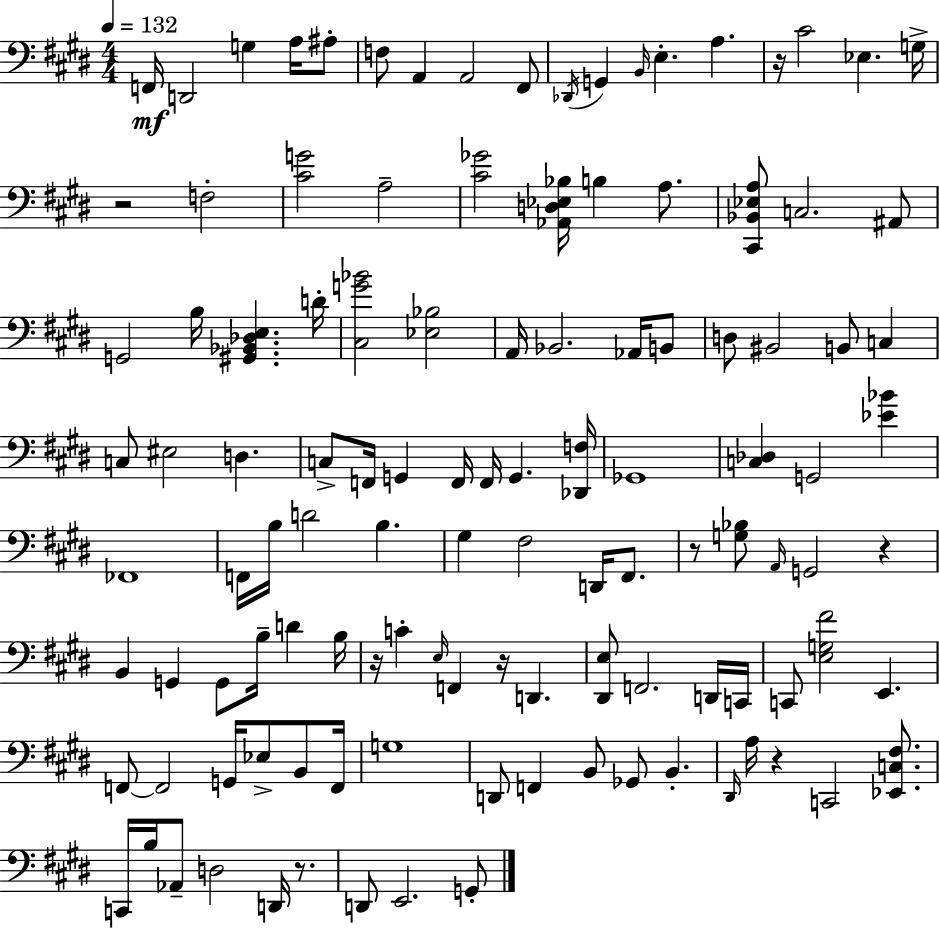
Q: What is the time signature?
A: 4/4